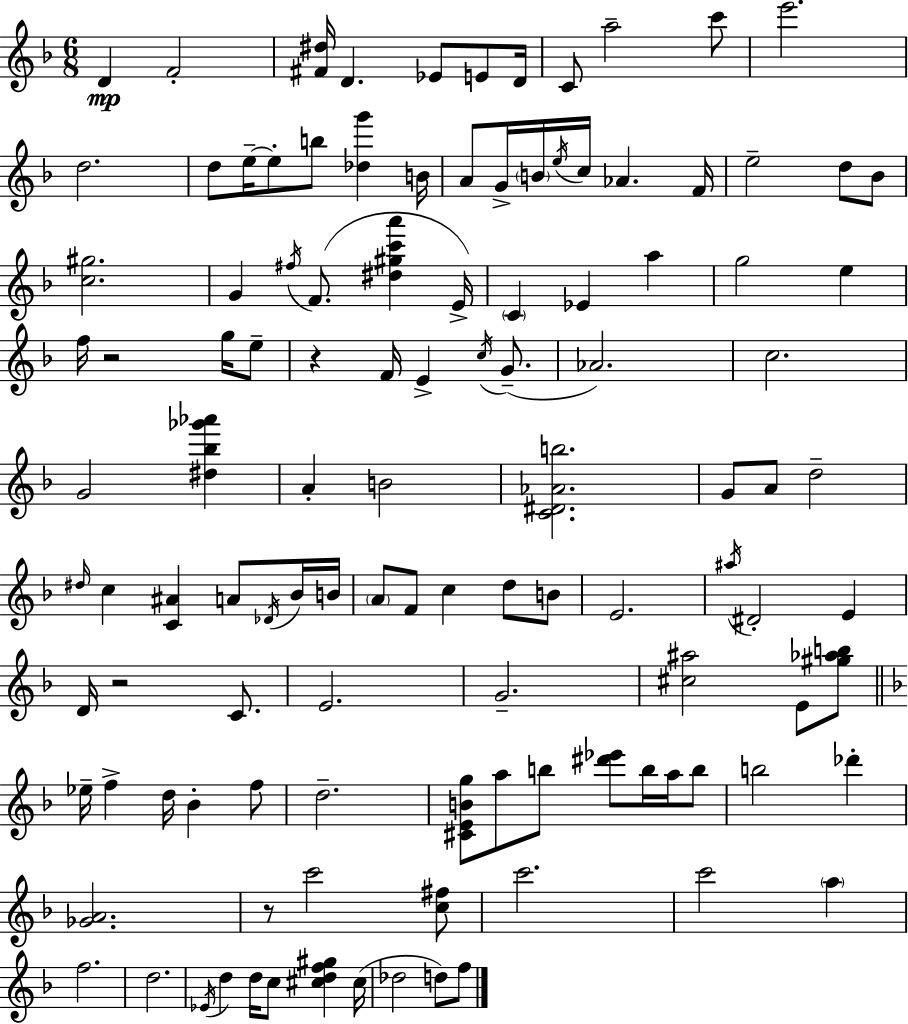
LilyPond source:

{
  \clef treble
  \numericTimeSignature
  \time 6/8
  \key d \minor
  d'4\mp f'2-. | <fis' dis''>16 d'4. ees'8 e'8 d'16 | c'8 a''2-- c'''8 | e'''2. | \break d''2. | d''8 e''16--~ e''8-. b''8 <des'' g'''>4 b'16 | a'8 g'16-> \parenthesize b'16 \acciaccatura { e''16 } c''16 aes'4. f'16 | e''2-- d''8 bes'8 | \break <c'' gis''>2. | g'4 \acciaccatura { fis''16 }( f'8. <dis'' gis'' c''' a'''>4 e'16->) | \parenthesize c'4 ees'4 a''4 | g''2 e''4 | \break f''16 r2 g''16 e''8-- | r4 f'16 e'4-> \acciaccatura { c''16 }( g'8.-- | aes'2.) | c''2. | \break g'2 <dis'' bes'' ges''' aes'''>4 | a'4-. b'2 | <c' dis' aes' b''>2. | g'8 a'8 d''2-- | \break \grace { dis''16 } c''4 <c' ais'>4 a'8 \acciaccatura { des'16 } bes'16 b'16 | \parenthesize a'8 f'8 c''4 d''8 b'8 | e'2. | \acciaccatura { ais''16 } dis'2-. e'4 | \break d'16 r2 c'8. | e'2. | g'2.-- | <cis'' ais''>2 e'8 <gis'' aes'' b''>8 | \break \bar "||" \break \key f \major ees''16-- f''4-> d''16 bes'4-. f''8 | d''2.-- | <cis' e' b' g''>8 a''8 b''8 <dis''' ees'''>8 b''16 a''16 b''8 | b''2 des'''4-. | \break <ges' a'>2. | r8 c'''2 <c'' fis''>8 | c'''2. | c'''2 \parenthesize a''4 | \break f''2. | d''2. | \acciaccatura { ees'16 } d''4 d''16 c''8 <cis'' d'' f'' gis''>4 cis''16( | des''2 d''8) f''8 | \break \bar "|."
}